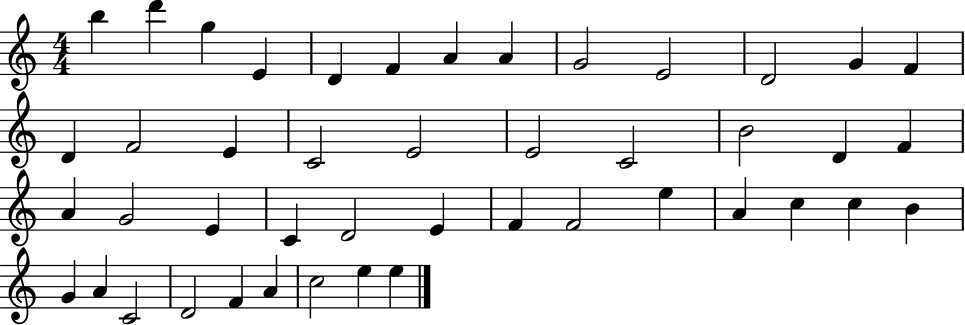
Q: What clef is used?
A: treble